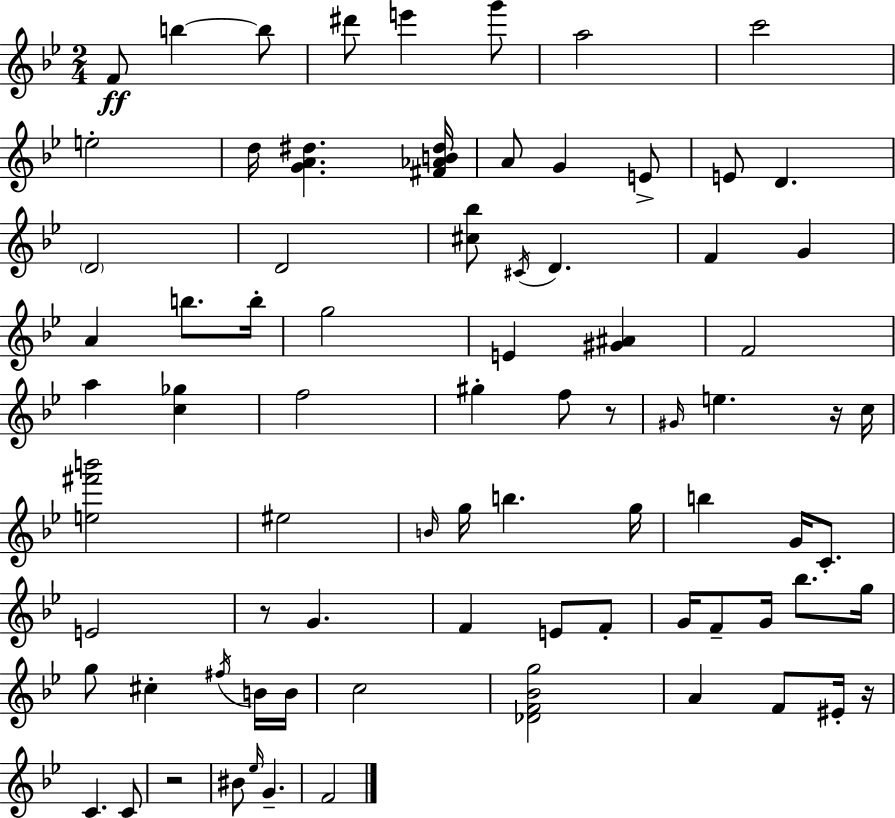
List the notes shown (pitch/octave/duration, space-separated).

F4/e B5/q B5/e D#6/e E6/q G6/e A5/h C6/h E5/h D5/s [G4,A4,D#5]/q. [F#4,Ab4,B4,D#5]/s A4/e G4/q E4/e E4/e D4/q. D4/h D4/h [C#5,Bb5]/e {C#4/s} D4/q. F4/q G4/q A4/q B5/e. B5/s G5/h E4/q [G#4,A#4]/q F4/h A5/q [C5,Gb5]/q F5/h G#5/q F5/e R/e {G#4/s} E5/q. R/s C5/s [E5,F#6,B6]/h E#5/h {B4/s} G5/s B5/q. G5/s B5/q G4/s C4/e. E4/h R/e G4/q. F4/q E4/e F4/e G4/s F4/e G4/s Bb5/e. G5/s G5/e C#5/q {F#5/s} B4/s B4/s C5/h [Db4,F4,Bb4,G5]/h A4/q F4/e E#4/s R/s C4/q. C4/e R/h B#4/e {Eb5/s} G4/q. F4/h